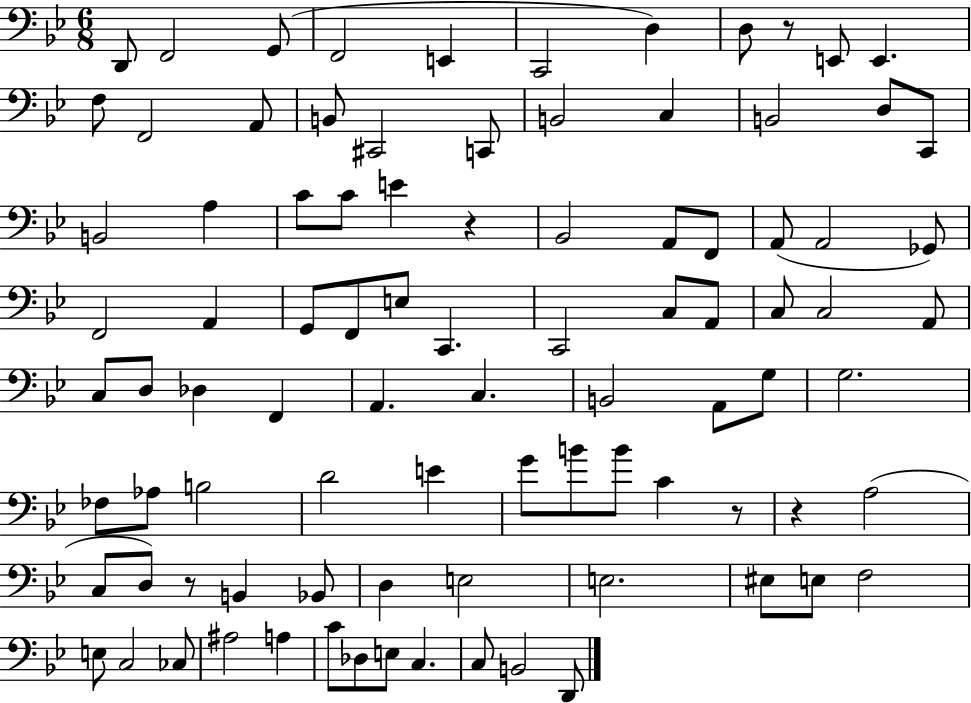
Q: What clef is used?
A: bass